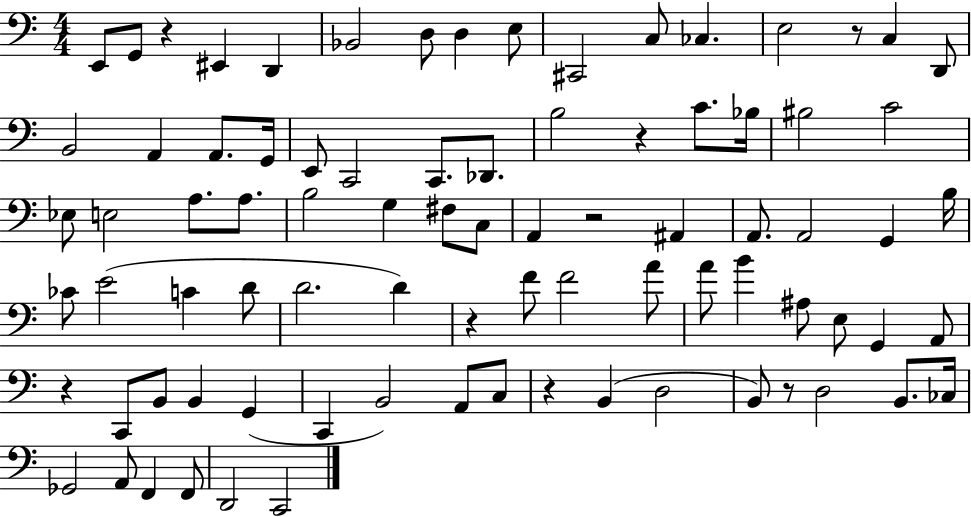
{
  \clef bass
  \numericTimeSignature
  \time 4/4
  \key c \major
  e,8 g,8 r4 eis,4 d,4 | bes,2 d8 d4 e8 | cis,2 c8 ces4. | e2 r8 c4 d,8 | \break b,2 a,4 a,8. g,16 | e,8 c,2 c,8. des,8. | b2 r4 c'8. bes16 | bis2 c'2 | \break ees8 e2 a8. a8. | b2 g4 fis8 c8 | a,4 r2 ais,4 | a,8. a,2 g,4 b16 | \break ces'8 e'2( c'4 d'8 | d'2. d'4) | r4 f'8 f'2 a'8 | a'8 b'4 ais8 e8 g,4 a,8 | \break r4 c,8 b,8 b,4 g,4( | c,4 b,2) a,8 c8 | r4 b,4( d2 | b,8) r8 d2 b,8. ces16 | \break ges,2 a,8 f,4 f,8 | d,2 c,2 | \bar "|."
}